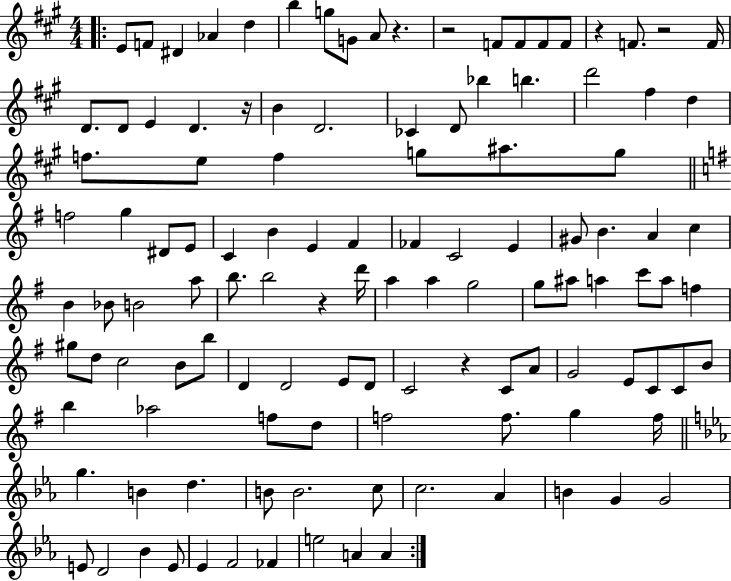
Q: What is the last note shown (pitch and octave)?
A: A4